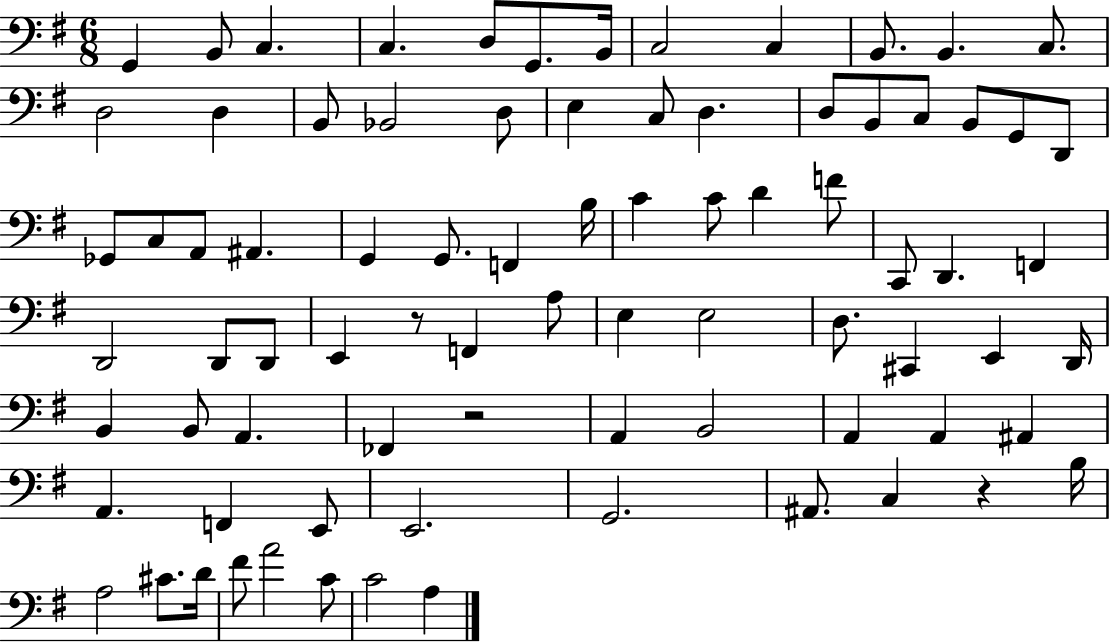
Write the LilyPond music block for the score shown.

{
  \clef bass
  \numericTimeSignature
  \time 6/8
  \key g \major
  g,4 b,8 c4. | c4. d8 g,8. b,16 | c2 c4 | b,8. b,4. c8. | \break d2 d4 | b,8 bes,2 d8 | e4 c8 d4. | d8 b,8 c8 b,8 g,8 d,8 | \break ges,8 c8 a,8 ais,4. | g,4 g,8. f,4 b16 | c'4 c'8 d'4 f'8 | c,8 d,4. f,4 | \break d,2 d,8 d,8 | e,4 r8 f,4 a8 | e4 e2 | d8. cis,4 e,4 d,16 | \break b,4 b,8 a,4. | fes,4 r2 | a,4 b,2 | a,4 a,4 ais,4 | \break a,4. f,4 e,8 | e,2. | g,2. | ais,8. c4 r4 b16 | \break a2 cis'8. d'16 | fis'8 a'2 c'8 | c'2 a4 | \bar "|."
}